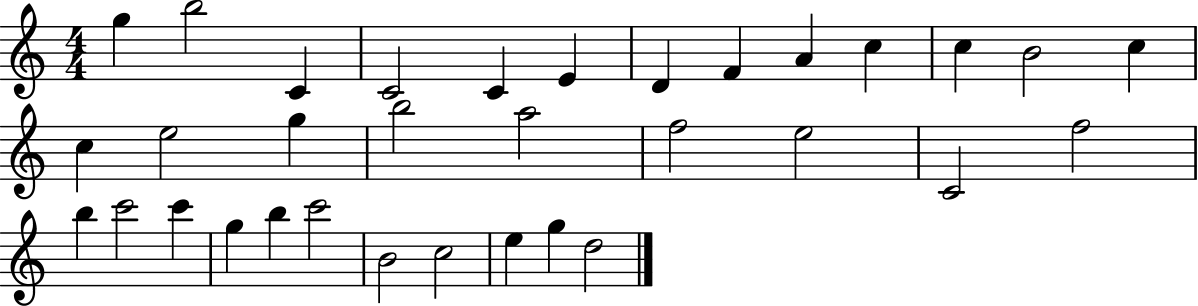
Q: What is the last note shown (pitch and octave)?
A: D5